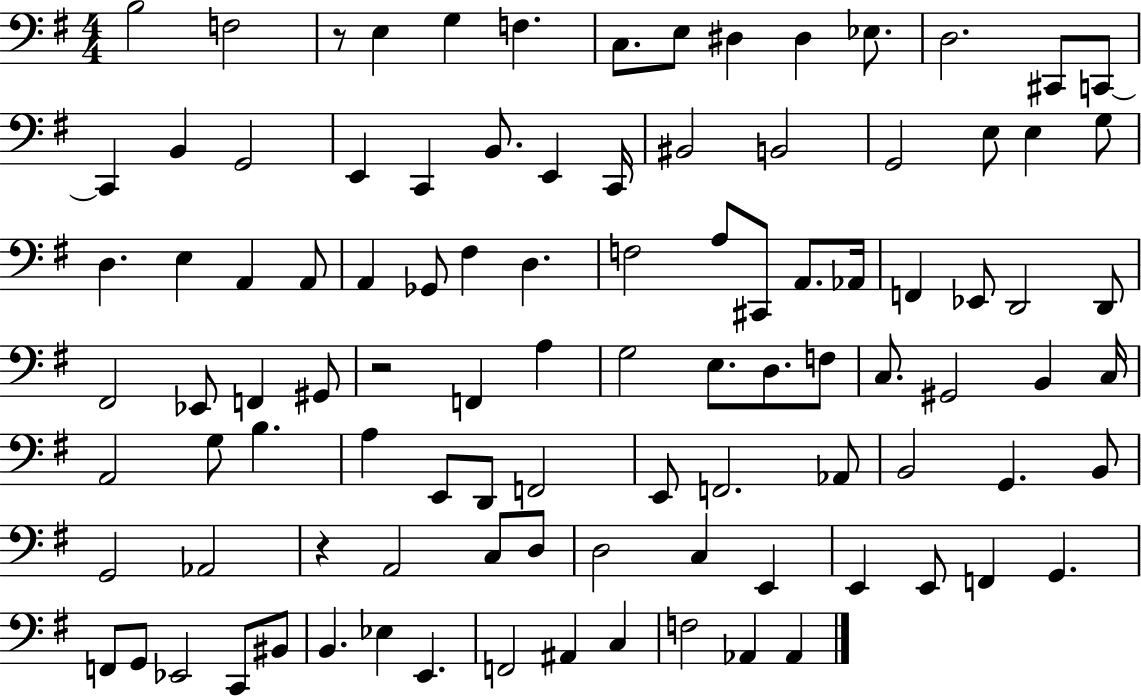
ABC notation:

X:1
T:
M:4/4
L:1/8
K:G clef=bass
B,4 =F,4 | z E,2 G,2 =F,3 | C,3/2 E, ^D,2 ^D,2 _E,3/2 | D,6 ^C,, =C,,- |
C,,2 B,,2 G,,4 | E,,2 C,,2 B,,3/2 E,,2 C,,/2 | ^B,,4 =B,,4 | G,,4 E, E,2 G, |
D,3 E,2 A,,2 A,, | A,,2 _G,, F,2 D,3 | =F,4 A, ^C,, A,,3/2 _A,,/2 | =F,,2 _E,, D,,4 D,, |
F,,4 _E,, =F,,2 ^G,, | z4 =F,,2 A,2 | G,4 E,3/2 D,3/2 =F, | C,3/2 ^G,,4 B,,2 C,/2 |
A,,4 G, B,3 | A,2 E,, D,, =F,,4 | E,, =F,,6 _A,, | B,,4 G,,3 B,, |
G,,4 _A,,4 | z2 A,,4 C, D, | D,4 C,2 E,,2 | E,,2 E,, =F,,2 G,,3 |
=F,, G,, _E,,4 C,, ^B,, | B,,3 _E,2 =E,,3 | =F,,4 ^A,,2 C,2 | =F,4 _A,,2 _A,,2 |]